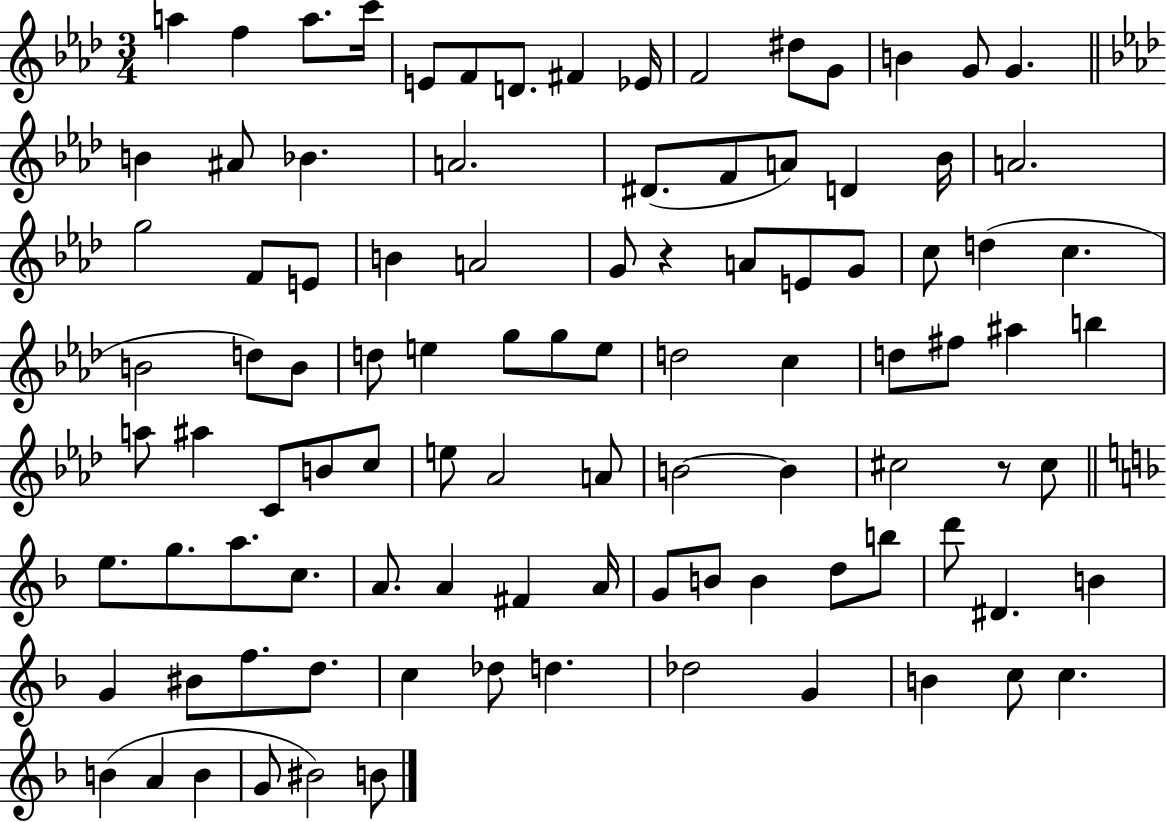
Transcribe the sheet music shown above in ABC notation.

X:1
T:
M:3/4
L:1/8
K:Ab
=a2 f2 =a3/2 c'/2 | =E F =D3/2 ^F2 _E/2 | F4 ^d G | =B2 G G3 ||
K:Ab
=B2 ^A _B3 | =A6 | (^D3/2 F =A) =D2 B/2 | =A6 |
g4 F =E | =B2 =A4 | G z2 =A =E G | c (=d2 c3 |
=B4 =d) =B | =d =e2 g g =e | =d4 c2 | =d ^f ^a2 =b2 |
=a ^a2 C =B c | =e A4 =A | =B4- =B2 | ^c4 z ^c ||
K:F
e3/2 g3/2 a3/2 c3/2 | A3/2 A2 ^F2 A/2 | G =B =B2 d =b | d' ^D3 =B2 |
G2 ^B f3/2 d3/2 | c2 _d =d3 | _d4 G2 | =B2 c c3 |
(=B2 A2 =B2 | G ^B4) =B |]